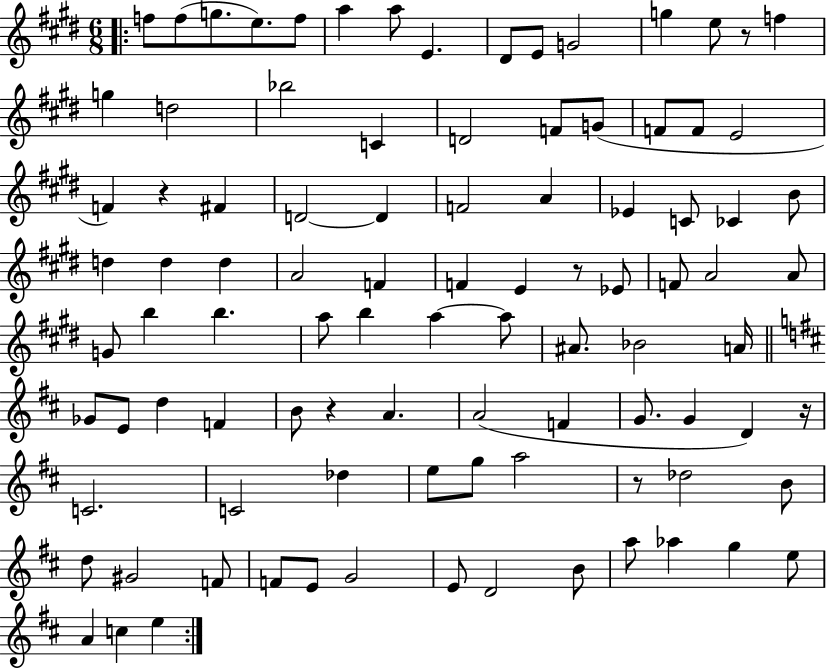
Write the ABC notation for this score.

X:1
T:
M:6/8
L:1/8
K:E
|: =f (=f =g3/2 e3/2) =f | a2 a E3 | D E =G4 | =g2 e z =f2 |
=g2 =d4 | _b4 =C2 | =D4 =F (=G | =F =F E4 |
=F2) z2 ^F2 | =D4- =D2 | =F4 A2 | _E2 =C _C2 B |
=d2 =d2 =d2 | A4 =F2 | =F2 E2 z _E | =F A4 A |
=G b2 b3 | a b2 a2- a | ^A3/2 _B4 =A/2 ||
K:D
_G E d2 =F2 | B z2 A3 | (A4 =F2 | G3/2 G2 D2) z/2 |
=C6 | =C4 _d2 | e g a4 | z _d4 B |
d ^G4 =F | =F E G4 | E D4 B | a _a2 g2 e |
A2 =c2 e2 :|